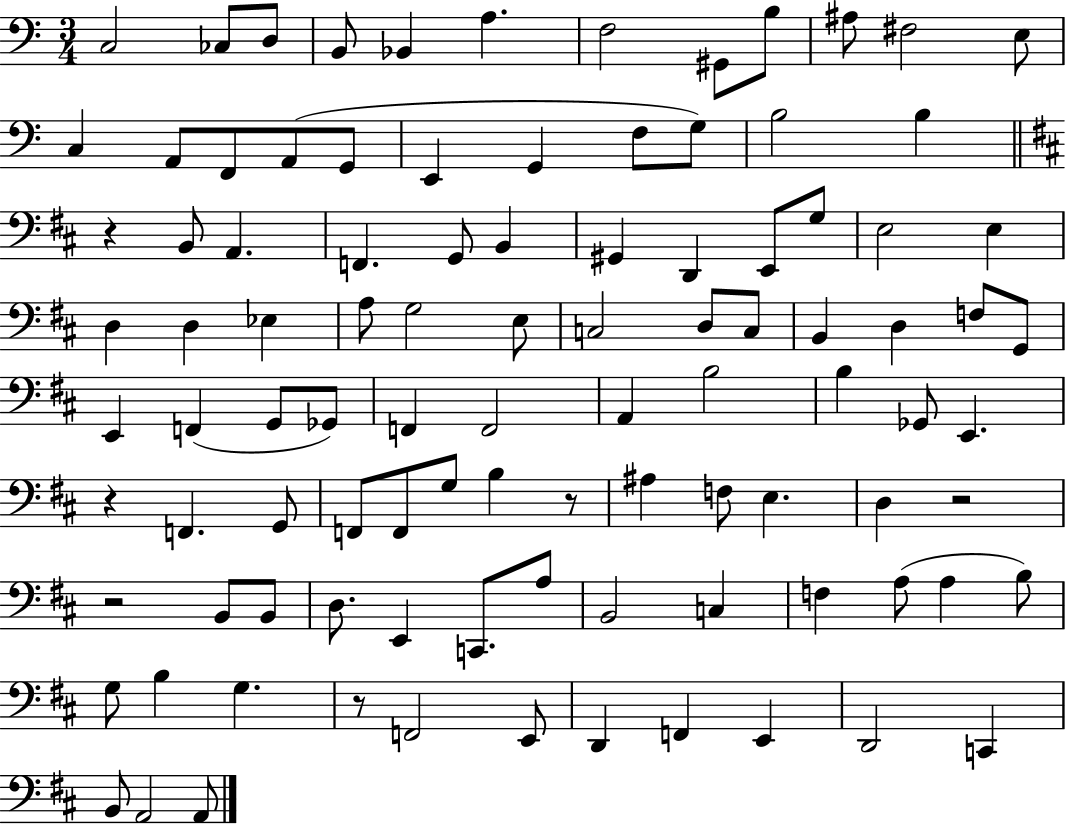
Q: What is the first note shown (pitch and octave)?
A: C3